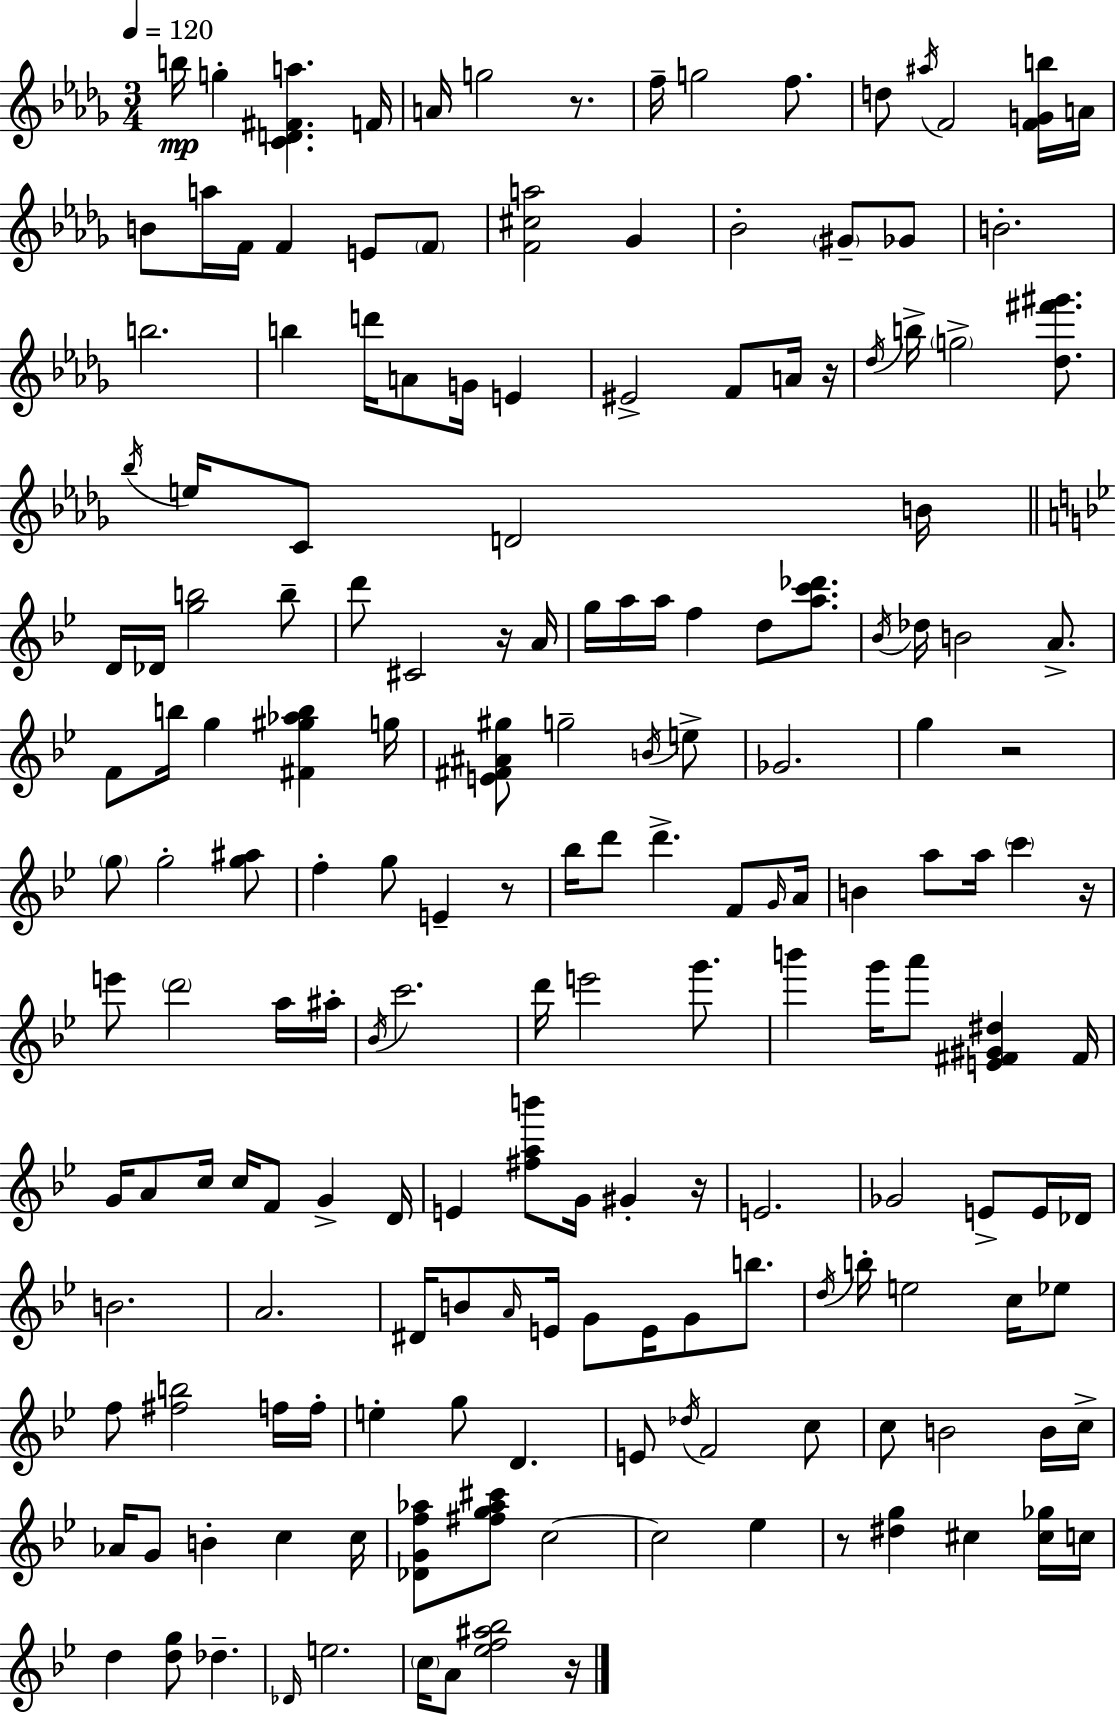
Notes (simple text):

B5/s G5/q [C4,D4,F#4,A5]/q. F4/s A4/s G5/h R/e. F5/s G5/h F5/e. D5/e {A#5/s} F4/h [F4,G4,B5]/s A4/s B4/e A5/s F4/s F4/q E4/e F4/e [F4,C#5,A5]/h Gb4/q Bb4/h G#4/e Gb4/e B4/h. B5/h. B5/q D6/s A4/e G4/s E4/q E#4/h F4/e A4/s R/s {Db5/s} B5/s G5/h [Db5,F#6,G#6]/e. {Bb5/s} E5/s C4/e D4/h B4/s D4/s Db4/s [G5,B5]/h B5/e D6/e C#4/h R/s A4/s G5/s A5/s A5/s F5/q D5/e [A5,C6,Db6]/e. {Bb4/s} Db5/s B4/h A4/e. F4/e B5/s G5/q [F#4,G#5,Ab5,B5]/q G5/s [E4,F#4,A#4,G#5]/e G5/h {B4/s} E5/e Gb4/h. G5/q R/h G5/e G5/h [G5,A#5]/e F5/q G5/e E4/q R/e Bb5/s D6/e D6/q. F4/e {G4/s} A4/s B4/q A5/e A5/s C6/q R/s E6/e D6/h A5/s A#5/s {Bb4/s} C6/h. D6/s E6/h G6/e. B6/q G6/s A6/e [E4,F#4,G#4,D#5]/q F#4/s G4/s A4/e C5/s C5/s F4/e G4/q D4/s E4/q [F#5,A5,B6]/e G4/s G#4/q R/s E4/h. Gb4/h E4/e E4/s Db4/s B4/h. A4/h. D#4/s B4/e {A4/s} E4/s G4/e E4/s G4/e B5/e. {D5/s} B5/s E5/h C5/s Eb5/e F5/e [F#5,B5]/h F5/s F5/s E5/q G5/e D4/q. E4/e {Db5/s} F4/h C5/e C5/e B4/h B4/s C5/s Ab4/s G4/e B4/q C5/q C5/s [Db4,G4,F5,Ab5]/e [F#5,G5,Ab5,C#6]/e C5/h C5/h Eb5/q R/e [D#5,G5]/q C#5/q [C#5,Gb5]/s C5/s D5/q [D5,G5]/e Db5/q. {Db4/s} E5/h. C5/s A4/e [Eb5,F5,A#5,Bb5]/h R/s